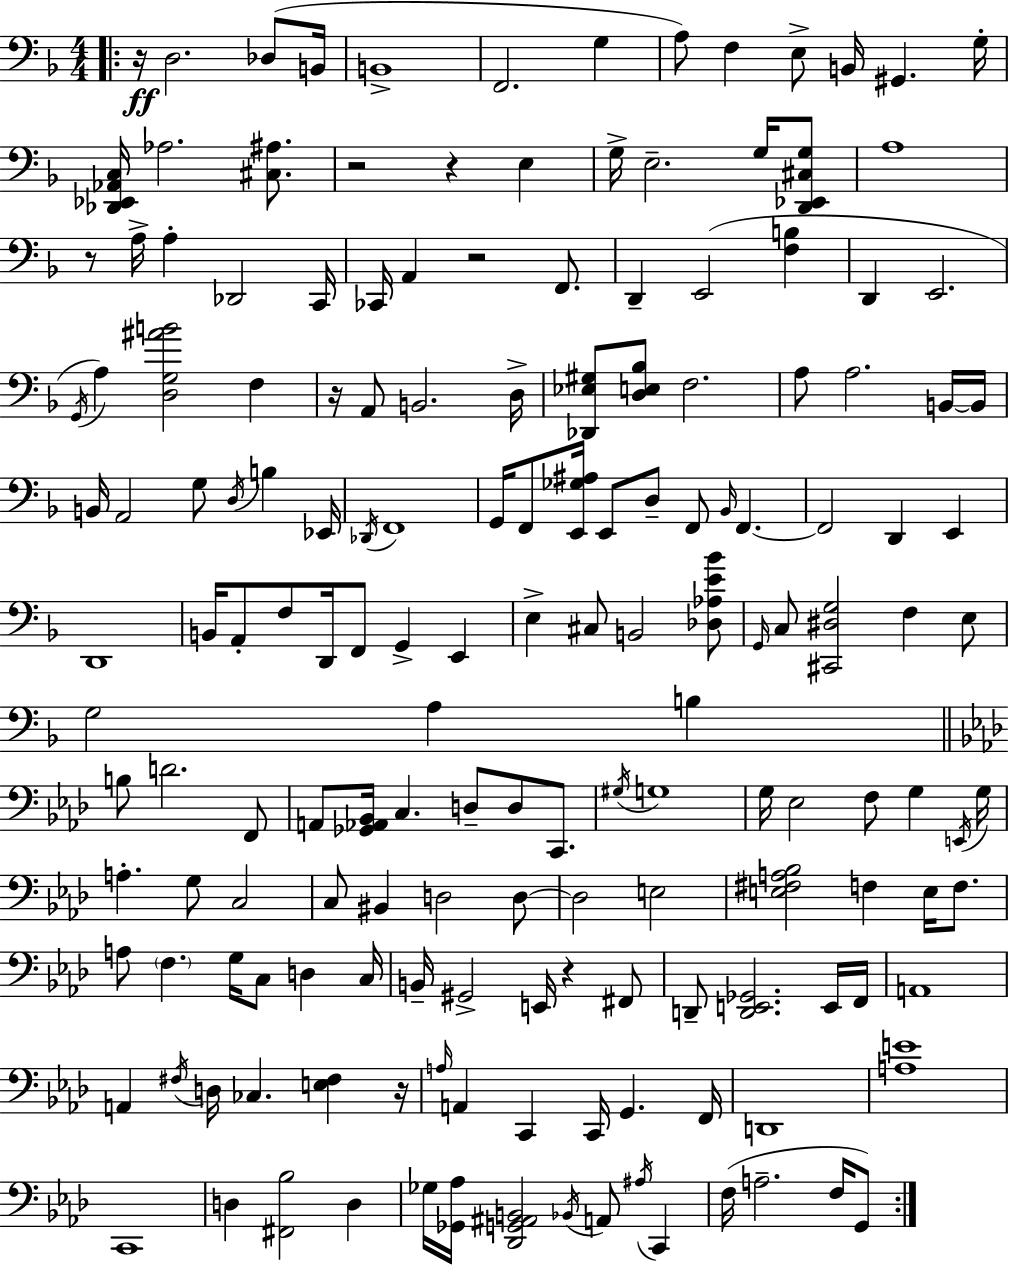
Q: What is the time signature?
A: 4/4